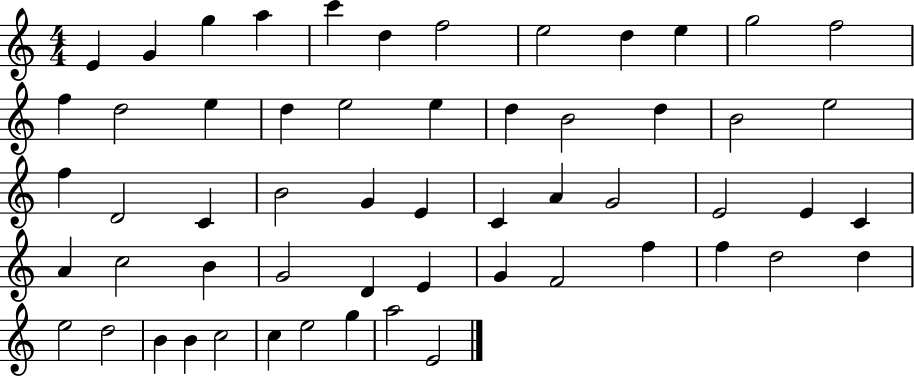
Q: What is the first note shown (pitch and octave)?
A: E4